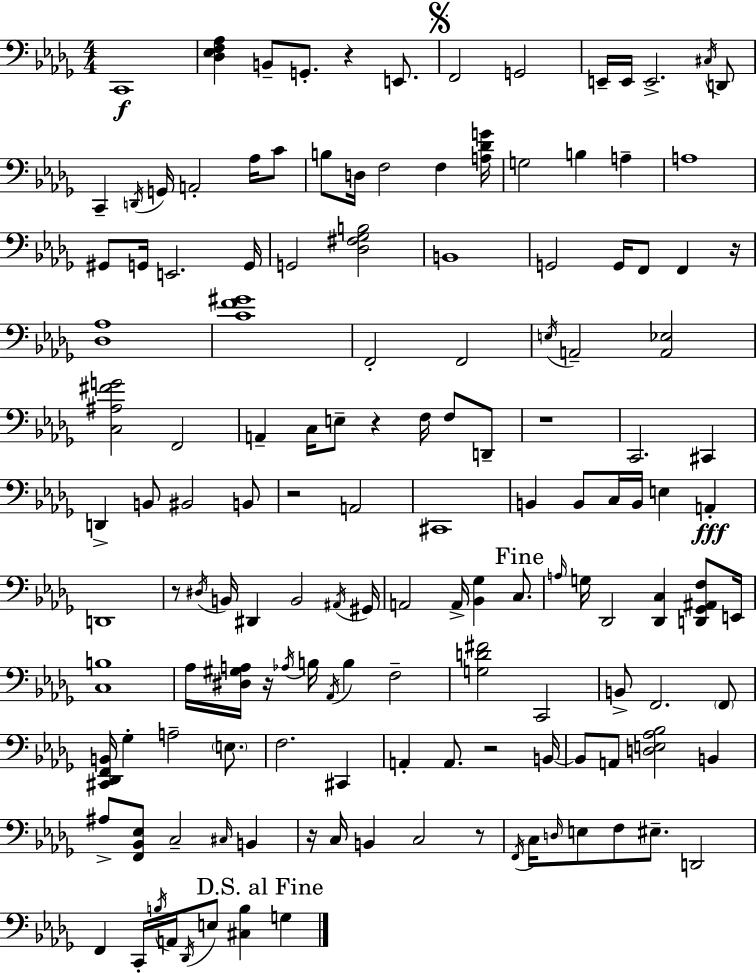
X:1
T:
M:4/4
L:1/8
K:Bbm clef=bass
!f!C,,8 | [D,E,F,A,]2 !tenuto!=B,, .=G,,3/2 z2 =E,,3/2 !segno!| F,,4 =G,,4 | !tenuto!=E,,/2 =E,,/2 !accent!=E,,6 {/^C,/2} =D,, |
!tenuto!C,,2 {/=D,,/2} =G,,/2 .=A,,4 _A,/2 C | =B, =D,/2 F,4 F,2 [=A,_D=G]/2 | =G,4 =B,2 !tenuto!=A,2 | =A,8 |
^G,, =G,,/2 =E,,6 =G,,/2 | =G,,4 [D,^F,_G,=B,]4 | =B,,8 | =G,,4 =G,,/2 F,, F,,2 z/2 |
[D,A,]8 | [CF^G]8 | .F,,4 F,,4 | {/=E,/2} !tenuto!=A,,4 [=A,,_E,]4 |
[C,^A,^F=G]4 =F,,4 | !tenuto!=A,,2 C,/2 !tenuto!=E, z2 F,/2 F, !tenuto!=D,, | z8 | C,,6 ^C,,2 |
!accent!=D,,2 =B,, ^B,,4 =B,, | z4 =A,,4 | ^C,,8 | =B,,2 =B,, C,/2 =B,,/2 =E,2 !fff!.=A,,2 |
=D,,8 | z {/^D,/2} =B,,/2 ^D,,2 =B,,4 {/^A,,/2} ^G,,/2 | =A,,4 !accent!=A,,/2 [B,,G,]2 C,3/2 "^Fine"| {=A,/2} =G,/2 D,,4 [D,,C,]2 [=D,,_G,,^A,,F,] =E,,/2 |
[C,=B,]8 | A,/2 [^D,^G,=A,]/2 z/2 {/_A,/2} =B,/2 {/_A,,/2} =B,2 !tenuto!F,4 | [=G,=D^F]4 C,,4 | !accent!=B,, F,,6 F,, |
[^C,,D,,F,,=B,,]/2 .G,2 !tenuto!=A,4 =E,3/2 | F,6 ^C,,2 | .=A,,2 =A,,3/2 z4 =B,,/2- | =B,, =A,, [=D,=E,_A,_B,]4 =B,,2 |
!accent!^A, [F,,B,,E,] !tenuto!C,4 {^C,/2} =B,,2 | z/2 C,/2 =B,,2 C,4 z | {/F,,/2} C,/2 {=D,/2} =E, F, !tenuto!^E,3/2 =D,,4 | F,,2 .C,,/2 {/=B,/2} =A,,/2 {/D,,/2} =E, [^C,=B,]2 =G,2 "^D.S. al Fine"|]